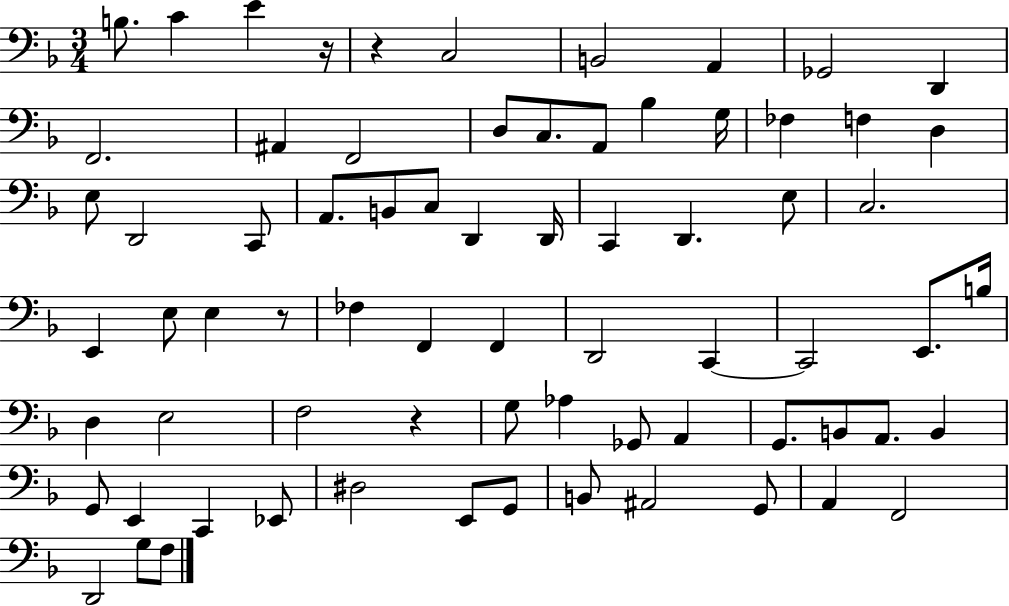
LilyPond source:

{
  \clef bass
  \numericTimeSignature
  \time 3/4
  \key f \major
  b8. c'4 e'4 r16 | r4 c2 | b,2 a,4 | ges,2 d,4 | \break f,2. | ais,4 f,2 | d8 c8. a,8 bes4 g16 | fes4 f4 d4 | \break e8 d,2 c,8 | a,8. b,8 c8 d,4 d,16 | c,4 d,4. e8 | c2. | \break e,4 e8 e4 r8 | fes4 f,4 f,4 | d,2 c,4~ | c,2 e,8. b16 | \break d4 e2 | f2 r4 | g8 aes4 ges,8 a,4 | g,8. b,8 a,8. b,4 | \break g,8 e,4 c,4 ees,8 | dis2 e,8 g,8 | b,8 ais,2 g,8 | a,4 f,2 | \break d,2 g8 f8 | \bar "|."
}